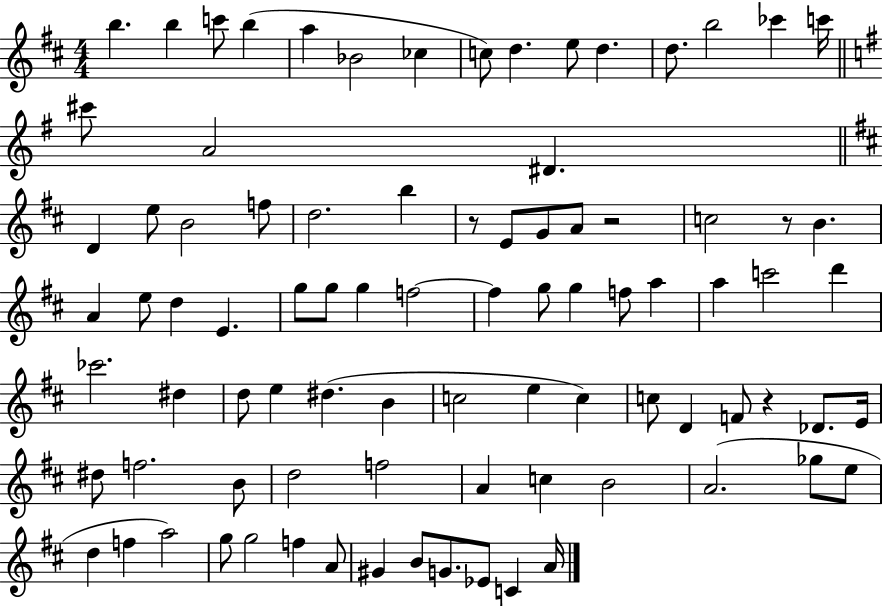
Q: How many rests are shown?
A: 4